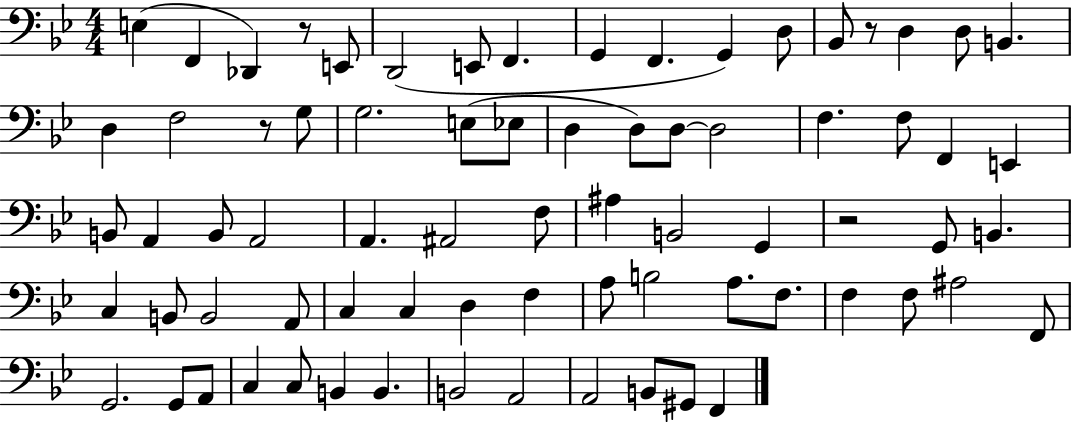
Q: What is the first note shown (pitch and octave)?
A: E3